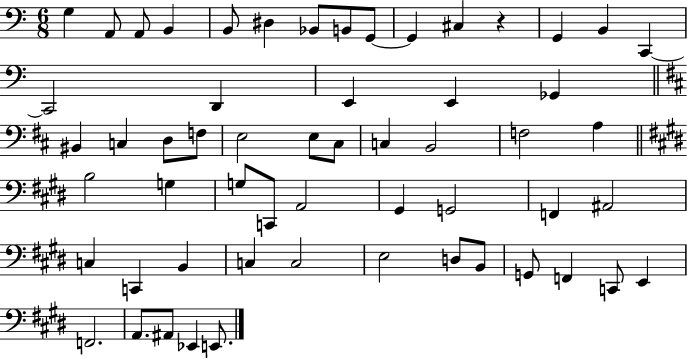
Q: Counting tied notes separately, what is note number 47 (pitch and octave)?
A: B2